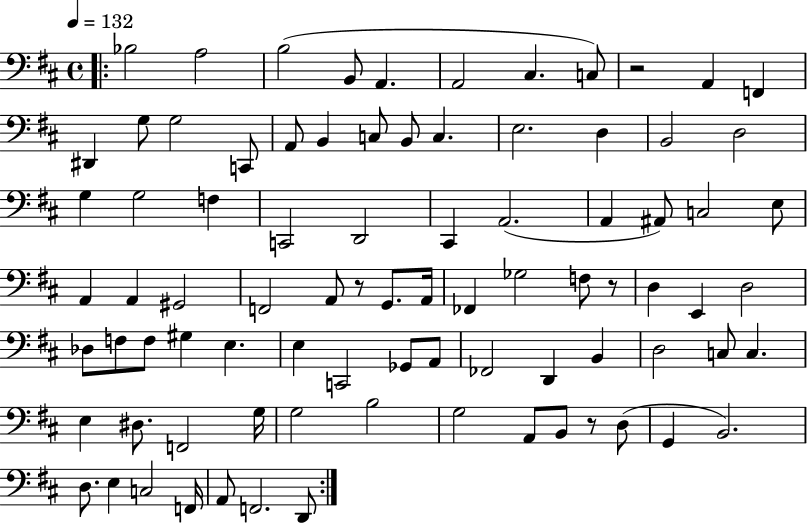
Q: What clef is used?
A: bass